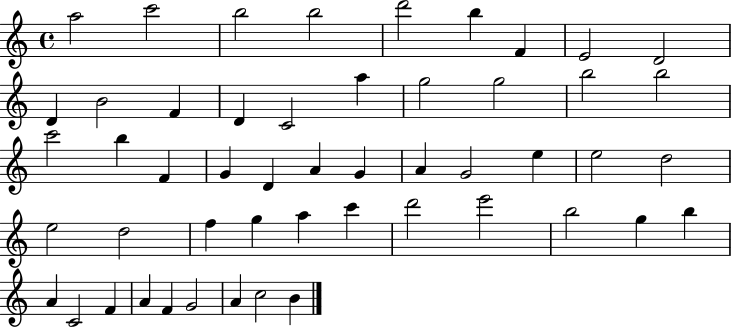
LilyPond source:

{
  \clef treble
  \time 4/4
  \defaultTimeSignature
  \key c \major
  a''2 c'''2 | b''2 b''2 | d'''2 b''4 f'4 | e'2 d'2 | \break d'4 b'2 f'4 | d'4 c'2 a''4 | g''2 g''2 | b''2 b''2 | \break c'''2 b''4 f'4 | g'4 d'4 a'4 g'4 | a'4 g'2 e''4 | e''2 d''2 | \break e''2 d''2 | f''4 g''4 a''4 c'''4 | d'''2 e'''2 | b''2 g''4 b''4 | \break a'4 c'2 f'4 | a'4 f'4 g'2 | a'4 c''2 b'4 | \bar "|."
}